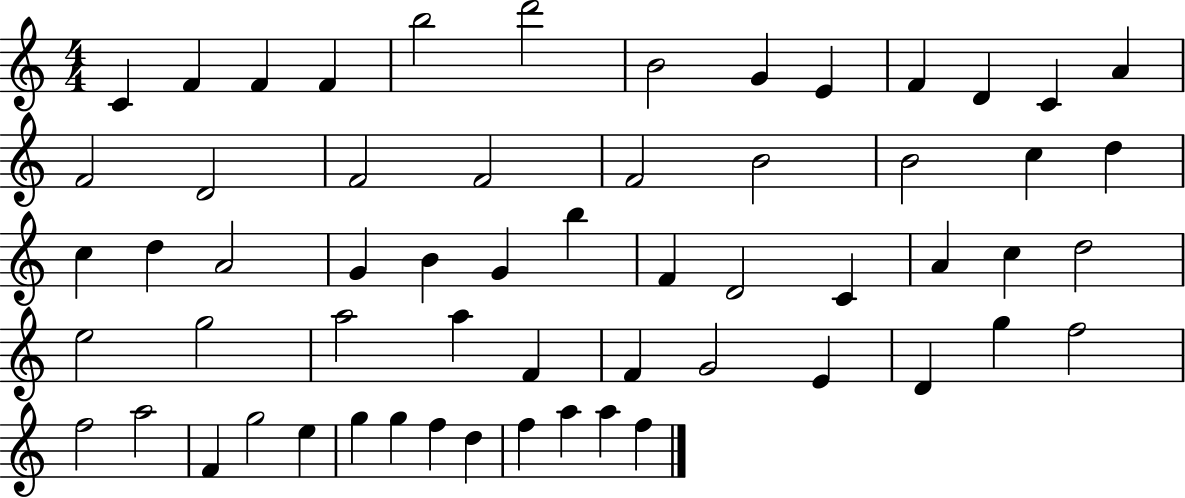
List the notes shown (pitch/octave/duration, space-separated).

C4/q F4/q F4/q F4/q B5/h D6/h B4/h G4/q E4/q F4/q D4/q C4/q A4/q F4/h D4/h F4/h F4/h F4/h B4/h B4/h C5/q D5/q C5/q D5/q A4/h G4/q B4/q G4/q B5/q F4/q D4/h C4/q A4/q C5/q D5/h E5/h G5/h A5/h A5/q F4/q F4/q G4/h E4/q D4/q G5/q F5/h F5/h A5/h F4/q G5/h E5/q G5/q G5/q F5/q D5/q F5/q A5/q A5/q F5/q